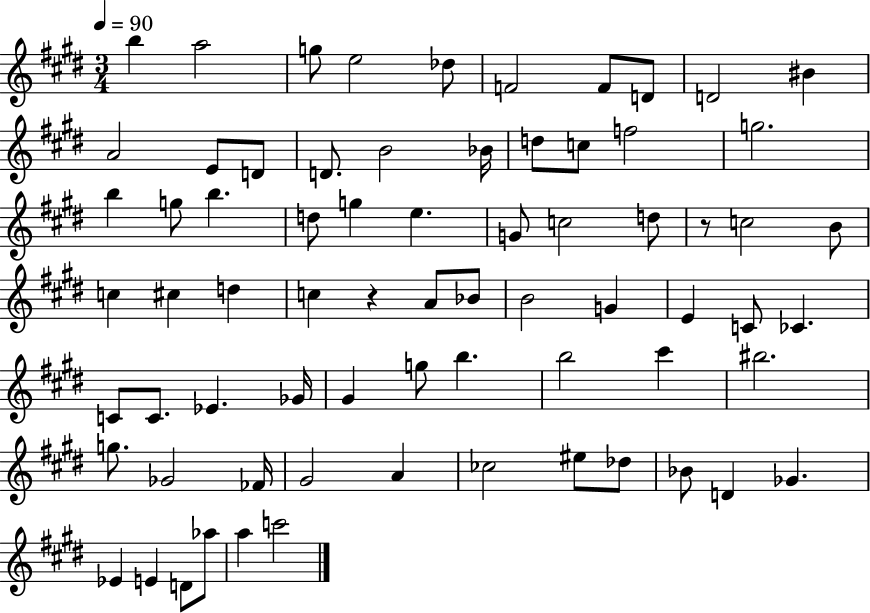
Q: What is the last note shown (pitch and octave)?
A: C6